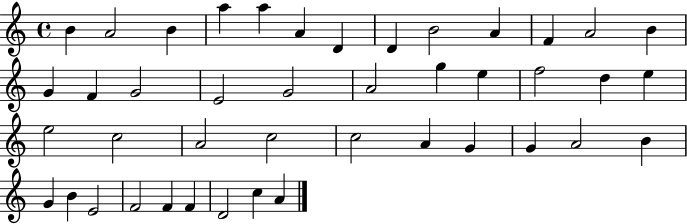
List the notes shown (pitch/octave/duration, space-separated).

B4/q A4/h B4/q A5/q A5/q A4/q D4/q D4/q B4/h A4/q F4/q A4/h B4/q G4/q F4/q G4/h E4/h G4/h A4/h G5/q E5/q F5/h D5/q E5/q E5/h C5/h A4/h C5/h C5/h A4/q G4/q G4/q A4/h B4/q G4/q B4/q E4/h F4/h F4/q F4/q D4/h C5/q A4/q